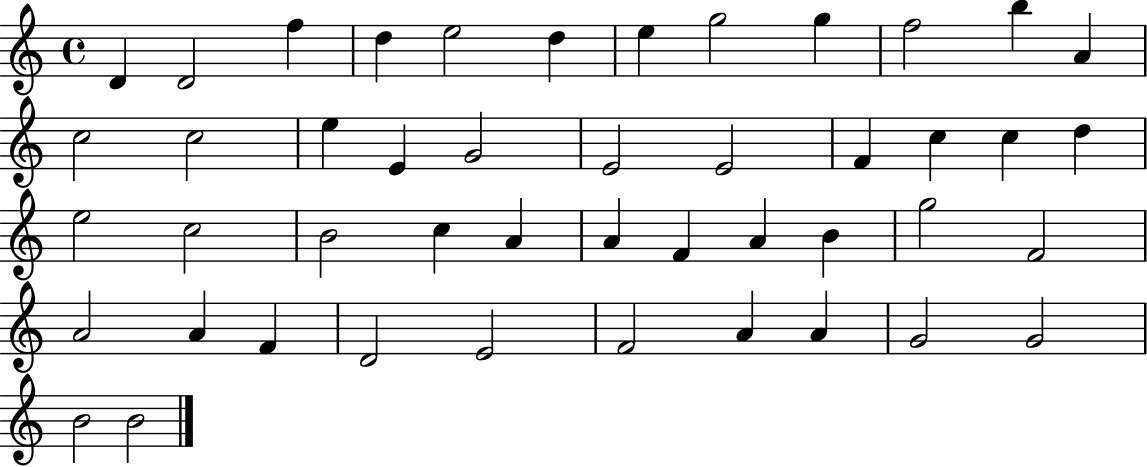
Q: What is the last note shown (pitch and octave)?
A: B4